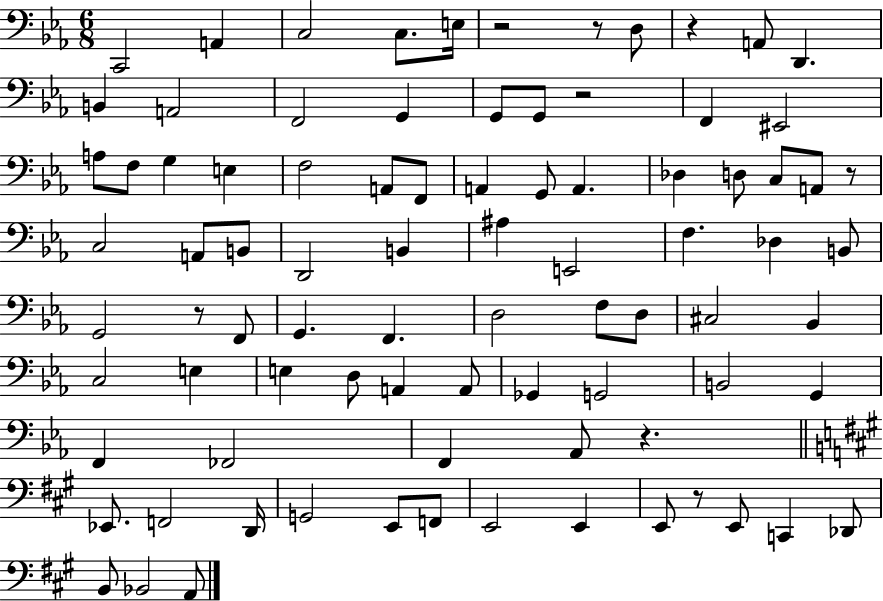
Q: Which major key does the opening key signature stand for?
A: Eb major